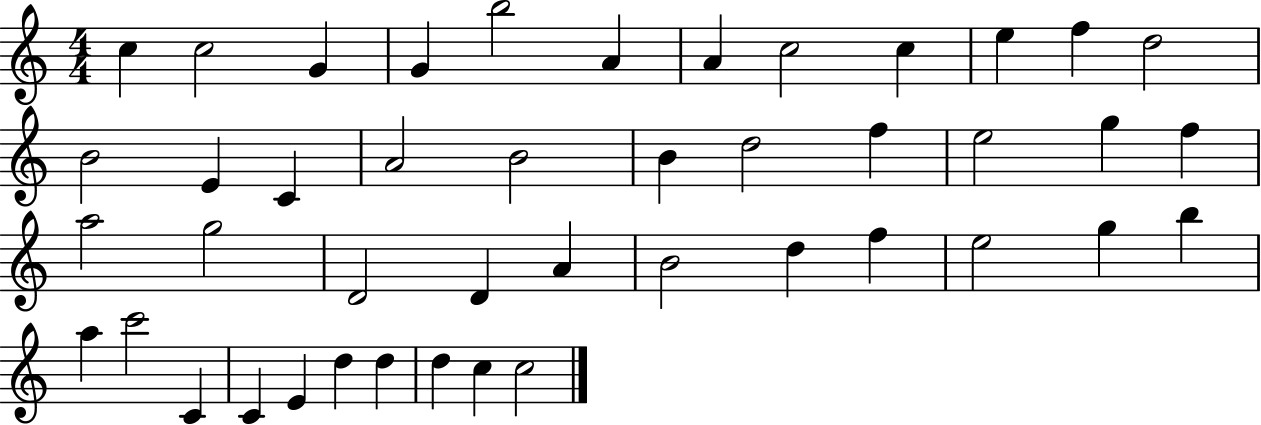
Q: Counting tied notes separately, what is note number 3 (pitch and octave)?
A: G4